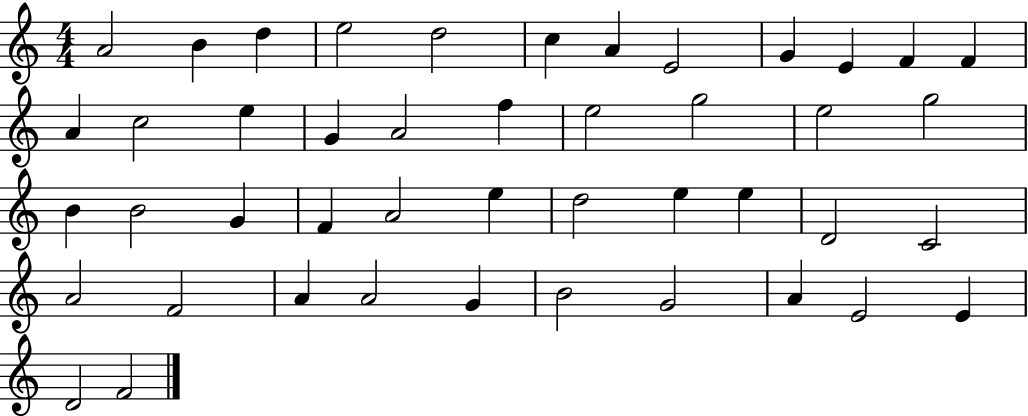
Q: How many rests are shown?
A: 0